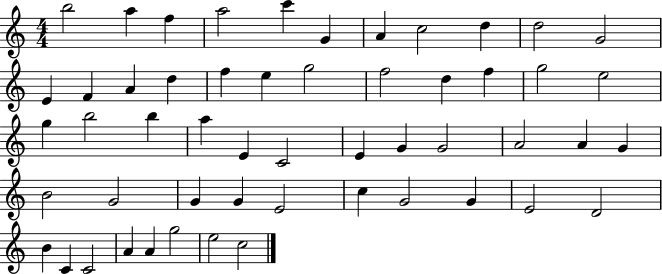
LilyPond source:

{
  \clef treble
  \numericTimeSignature
  \time 4/4
  \key c \major
  b''2 a''4 f''4 | a''2 c'''4 g'4 | a'4 c''2 d''4 | d''2 g'2 | \break e'4 f'4 a'4 d''4 | f''4 e''4 g''2 | f''2 d''4 f''4 | g''2 e''2 | \break g''4 b''2 b''4 | a''4 e'4 c'2 | e'4 g'4 g'2 | a'2 a'4 g'4 | \break b'2 g'2 | g'4 g'4 e'2 | c''4 g'2 g'4 | e'2 d'2 | \break b'4 c'4 c'2 | a'4 a'4 g''2 | e''2 c''2 | \bar "|."
}